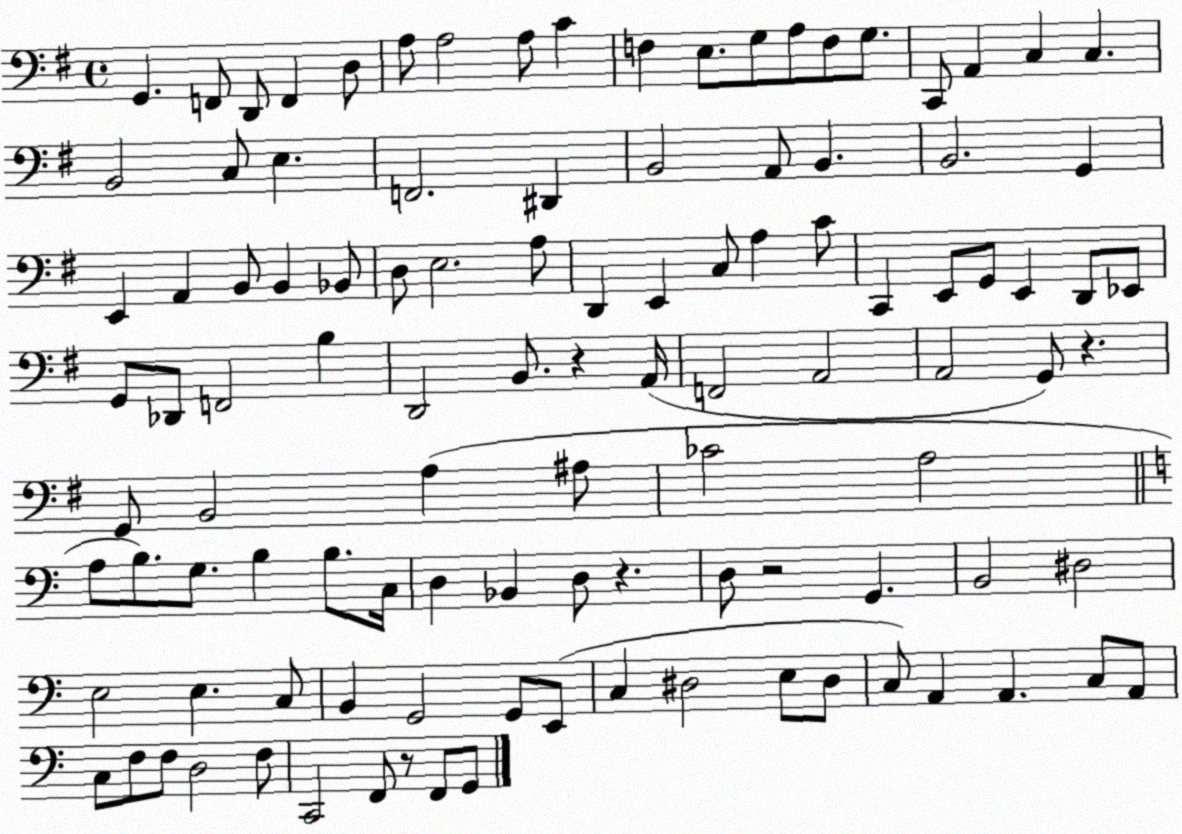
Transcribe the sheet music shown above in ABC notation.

X:1
T:
M:C
L:1/8
K:G clef=bass
G,,3 =F,, D,, =F,,2 D, | A, A,4 A, C2 | =F,2 E,3/2 G, A, =F, G,3/2 | C,, A,,2 C,2 C,3 |
B,,4 C, E,3 | =F,,6 ^D,,2 | B,,4 A,, B,,3 | B,,6 G,,2 |
E,,2 A,,2 B,, B,,2 _B,, | D, E,6 A, | D,,2 E,,2 C, A,2 C | C,,2 E,, G,, E,,2 D,, _E,, |
G,, _D,, =F,,4 B,2 | D,,4 B,,3/2 z2 (A,,/2 | =F,,4 A,,4 | A,,4 G,,) z3 |
G,, B,,4 (A,2 ^A, | _C4 A,4 ||
K:C clef=bass
A, B,3/2) G,3/2 B,2 B,3/2 C,/2 | D,2 _B,,2 D, z3 | D, z4 G,,3 | B,,4 ^D,4 |
E,4 E,3 C, | B,,2 G,,4 G,, (E,, | C,2 ^D,4 E, ^D, | C,) A,,2 A,,3 C, A,, |
C, F, F, D,4 F, | C,,4 F,, z F,, G,, |]